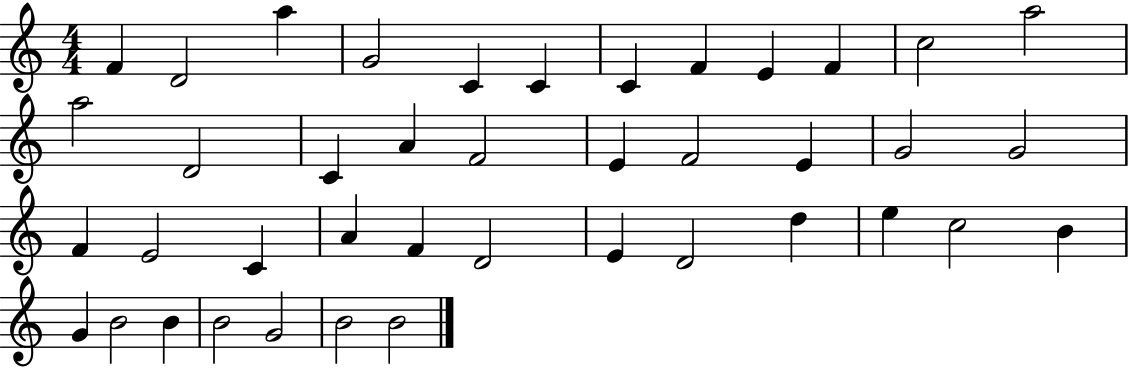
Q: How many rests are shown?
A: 0